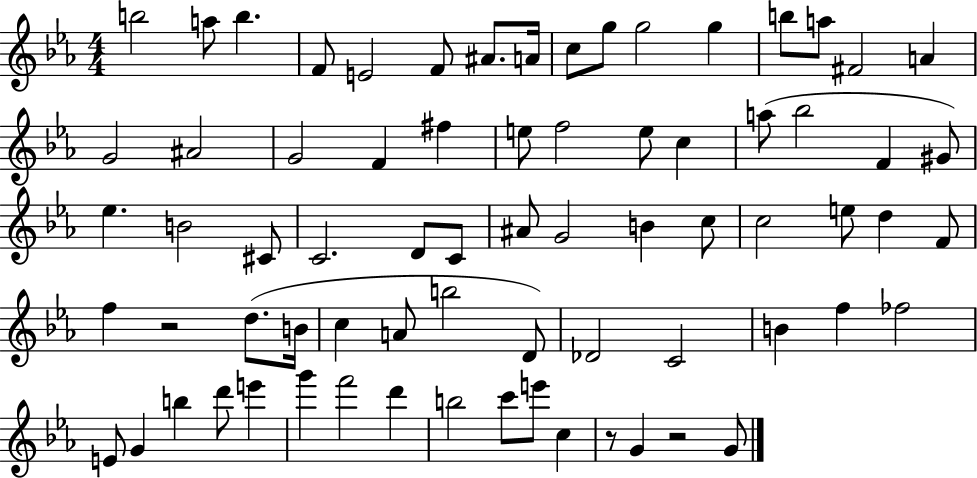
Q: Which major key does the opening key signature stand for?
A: Eb major